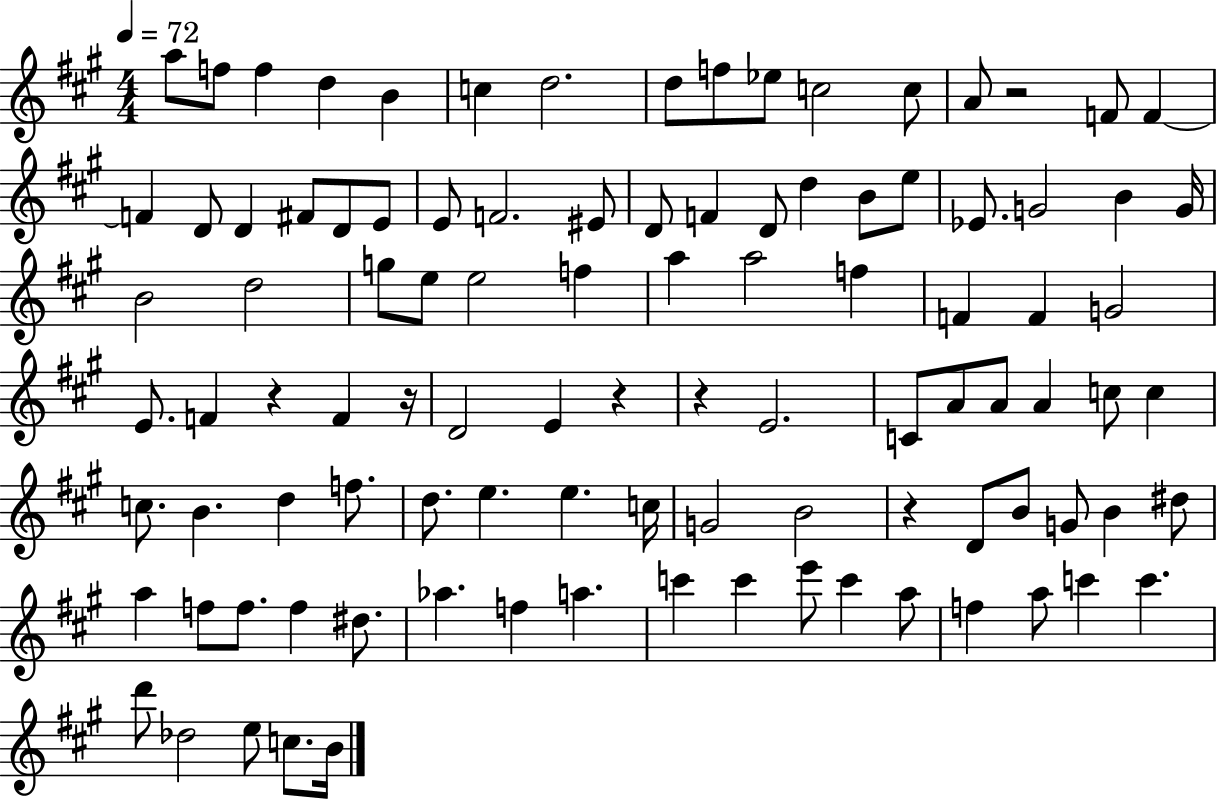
A5/e F5/e F5/q D5/q B4/q C5/q D5/h. D5/e F5/e Eb5/e C5/h C5/e A4/e R/h F4/e F4/q F4/q D4/e D4/q F#4/e D4/e E4/e E4/e F4/h. E#4/e D4/e F4/q D4/e D5/q B4/e E5/e Eb4/e. G4/h B4/q G4/s B4/h D5/h G5/e E5/e E5/h F5/q A5/q A5/h F5/q F4/q F4/q G4/h E4/e. F4/q R/q F4/q R/s D4/h E4/q R/q R/q E4/h. C4/e A4/e A4/e A4/q C5/e C5/q C5/e. B4/q. D5/q F5/e. D5/e. E5/q. E5/q. C5/s G4/h B4/h R/q D4/e B4/e G4/e B4/q D#5/e A5/q F5/e F5/e. F5/q D#5/e. Ab5/q. F5/q A5/q. C6/q C6/q E6/e C6/q A5/e F5/q A5/e C6/q C6/q. D6/e Db5/h E5/e C5/e. B4/s